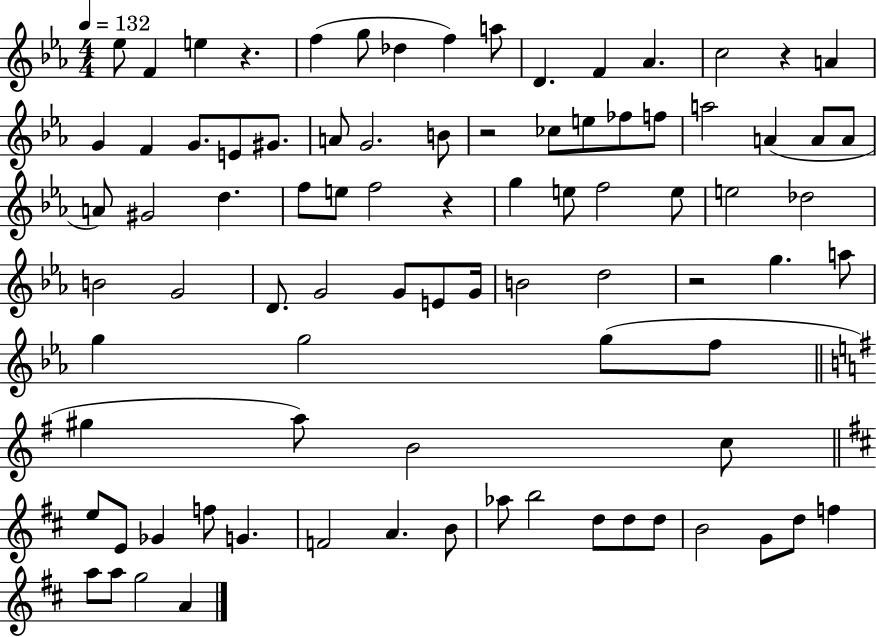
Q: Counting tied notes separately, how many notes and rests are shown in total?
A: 86